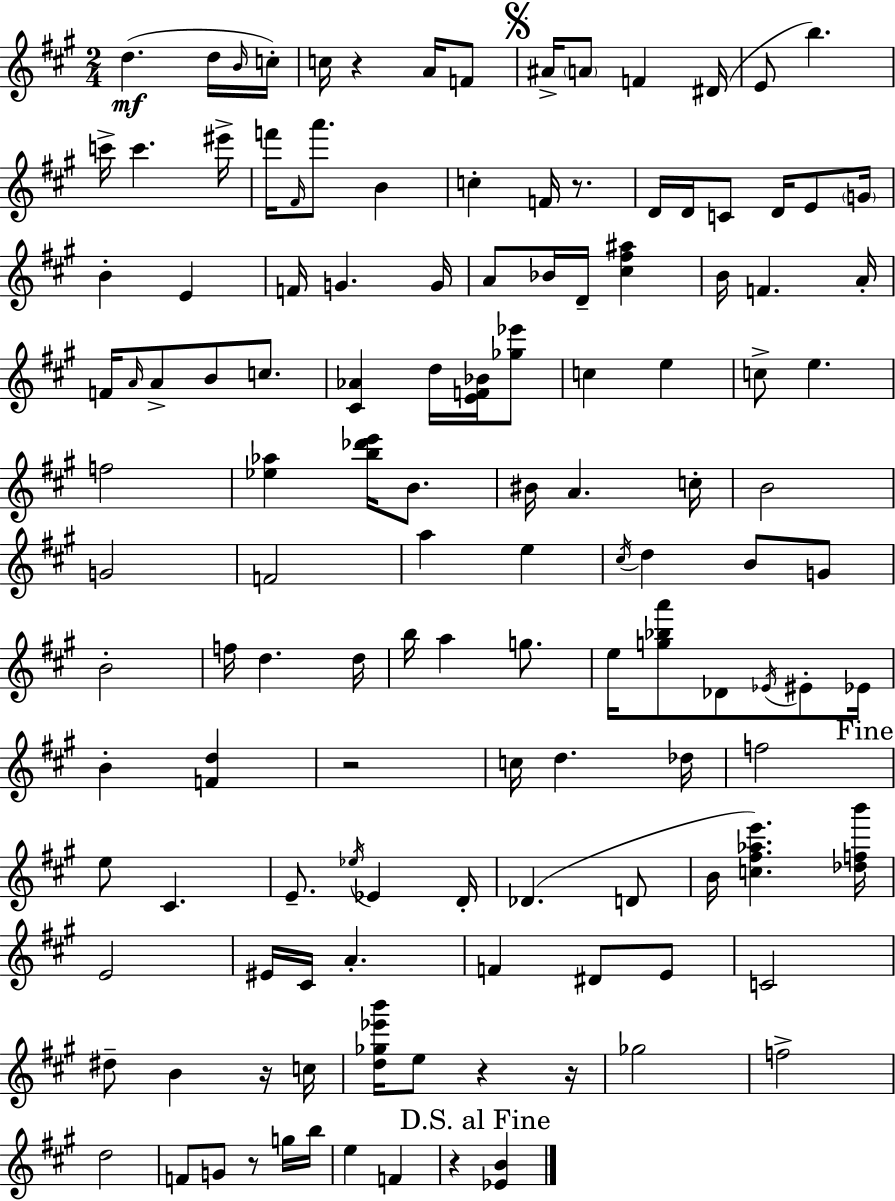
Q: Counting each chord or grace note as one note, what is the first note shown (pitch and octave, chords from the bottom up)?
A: D5